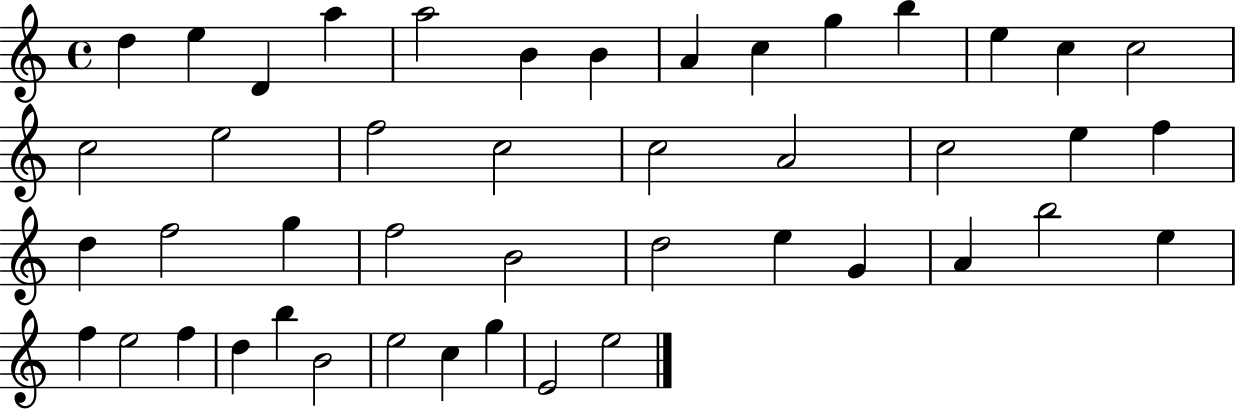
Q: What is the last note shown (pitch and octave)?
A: E5